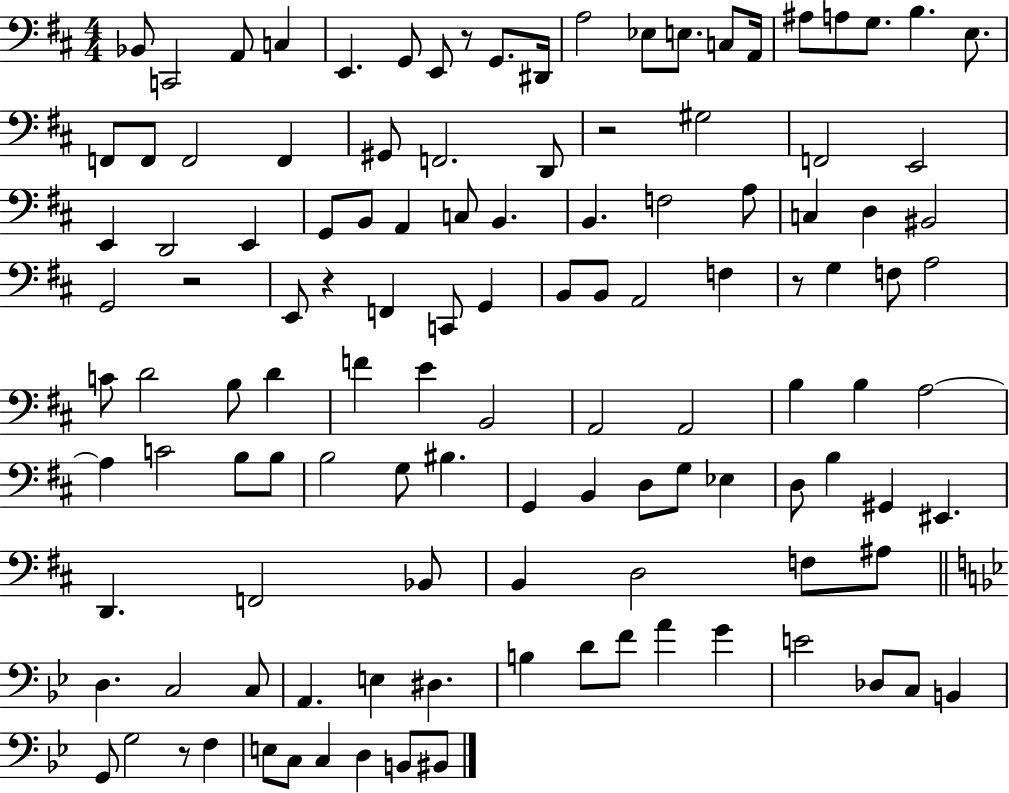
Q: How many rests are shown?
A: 6